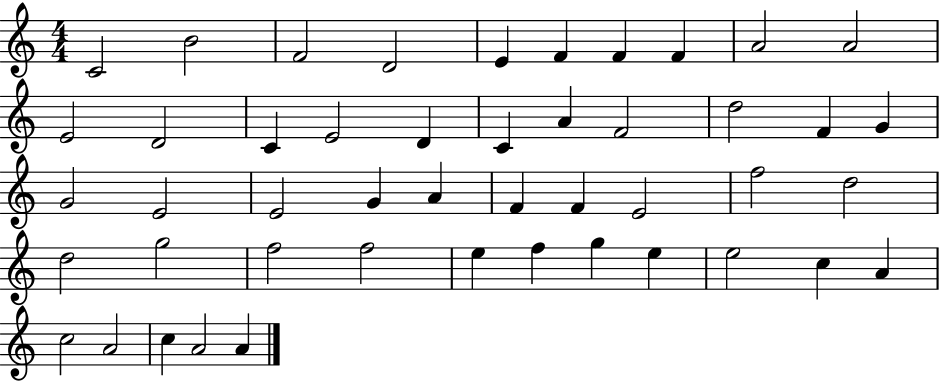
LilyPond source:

{
  \clef treble
  \numericTimeSignature
  \time 4/4
  \key c \major
  c'2 b'2 | f'2 d'2 | e'4 f'4 f'4 f'4 | a'2 a'2 | \break e'2 d'2 | c'4 e'2 d'4 | c'4 a'4 f'2 | d''2 f'4 g'4 | \break g'2 e'2 | e'2 g'4 a'4 | f'4 f'4 e'2 | f''2 d''2 | \break d''2 g''2 | f''2 f''2 | e''4 f''4 g''4 e''4 | e''2 c''4 a'4 | \break c''2 a'2 | c''4 a'2 a'4 | \bar "|."
}